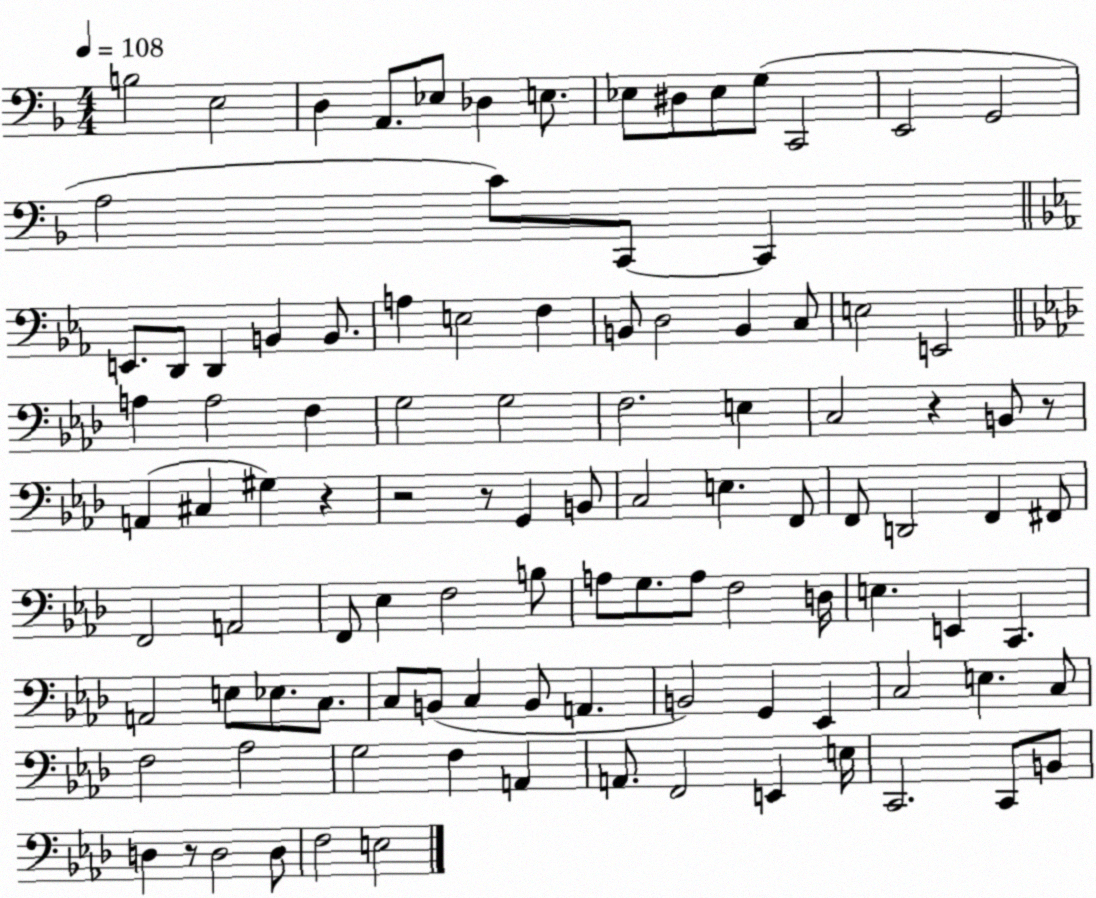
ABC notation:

X:1
T:
M:4/4
L:1/8
Q:1/4=108
K:F clef=bass
=B,4 E,4 | D,2 A,,3/2 _E, _D,2 =E,3/2 | _E, ^D, _E, (G, C,,4 | E,,4 G,,4 |
A,4 C) C,,- C,,2 ||
K:Cm clef=bass
=E,,3/2 D,, D,,2 =B,,2 =B,,3/2 | =A,2 =E,4 F,2 | =B,, D,4 =B,,2 C, | =E,4 =E,,4 ||
K:Ab clef=bass
=A,2 =A,4 F,2 | G,4 G,4 | F,6 =E,2 | C,4 z2 =B,, z |
(=A,,2 ^C,2 ^G,2) z2 | z4 z G,,2 =B,, | C,4 =E,3 F,, | F,, =D,,4 F,,2 ^F,, |
F,,4 =A,,4 | F,, E,2 F,4 =B, | =A, G,3/2 =A, F,4 =D,/2 | =E,3 =E,,2 C,,3 |
=A,,4 =E, _E,3/2 C,3/2 | C, (=B,, C,2 =B,, =A,,3 | =B,,4) G,,2 E,,2 | C,4 =E,3 C, |
F,4 A,4 | G,4 F,2 =A,,2 | =A,,3/2 F,,4 =E,,2 =E,/2 | C,,6 C,, =B,, |
=D,2 z =D,4 =D, | F,4 =E,4 |]